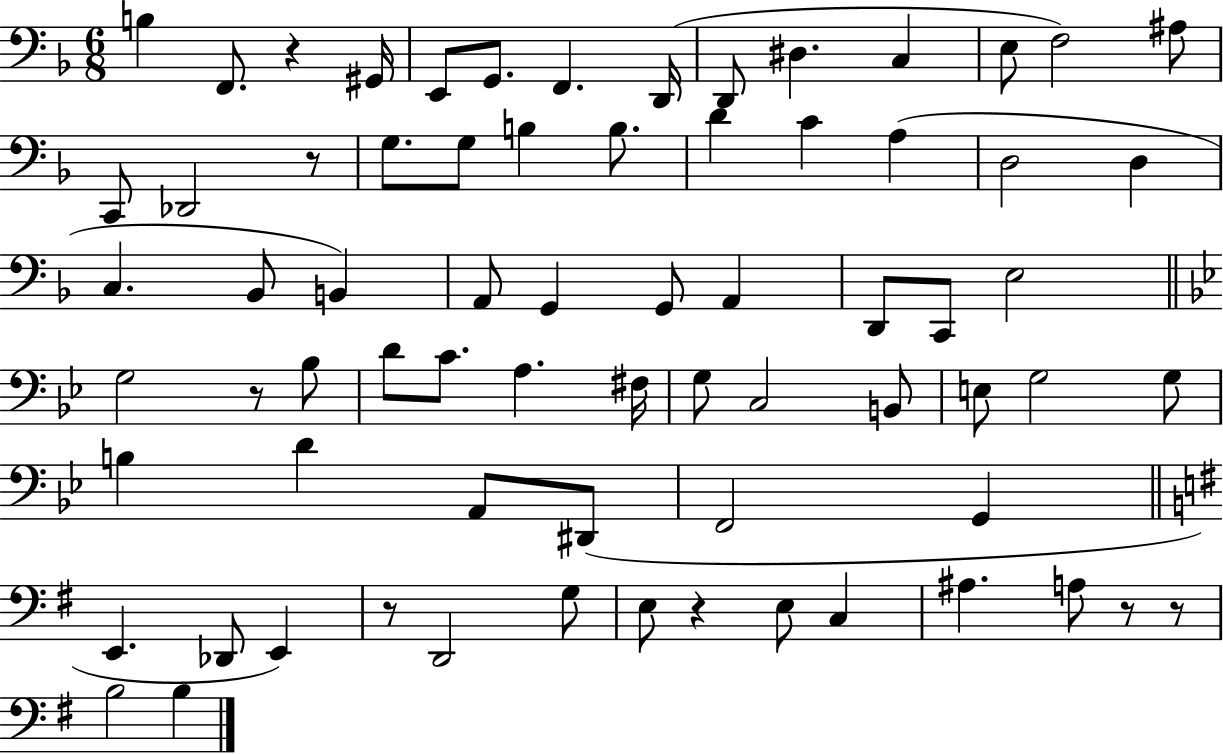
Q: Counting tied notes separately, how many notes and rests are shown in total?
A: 71